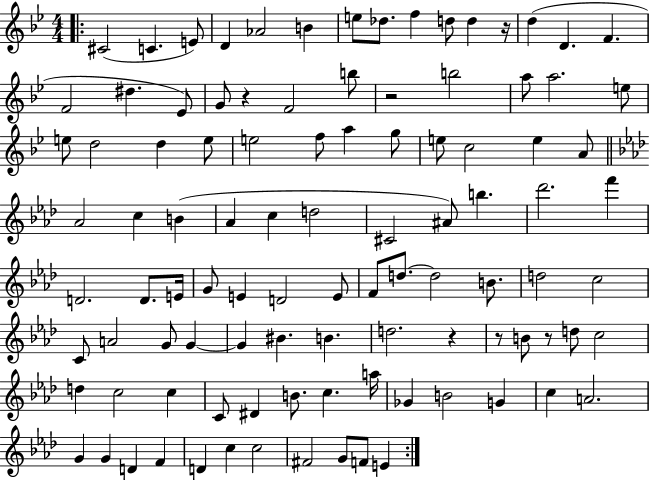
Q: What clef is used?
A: treble